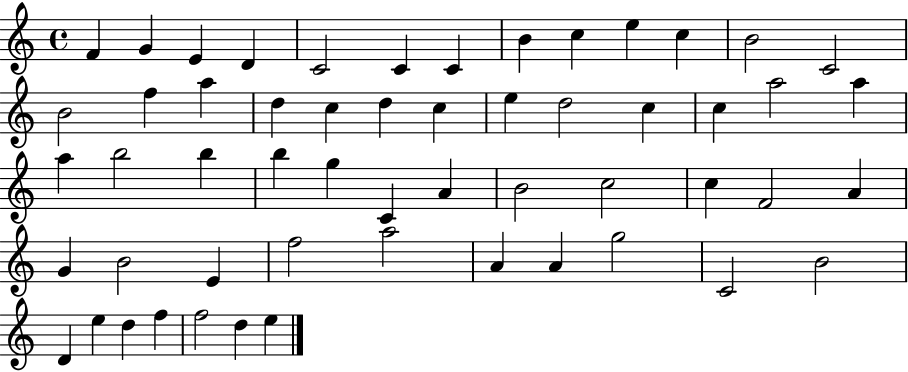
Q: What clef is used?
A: treble